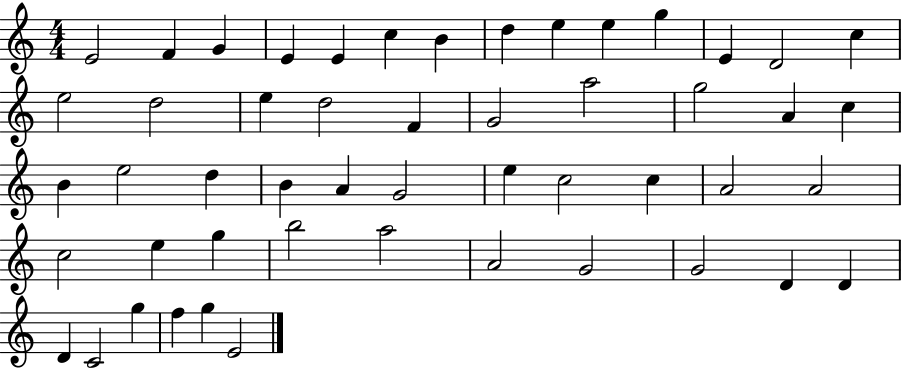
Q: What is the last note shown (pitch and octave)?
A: E4